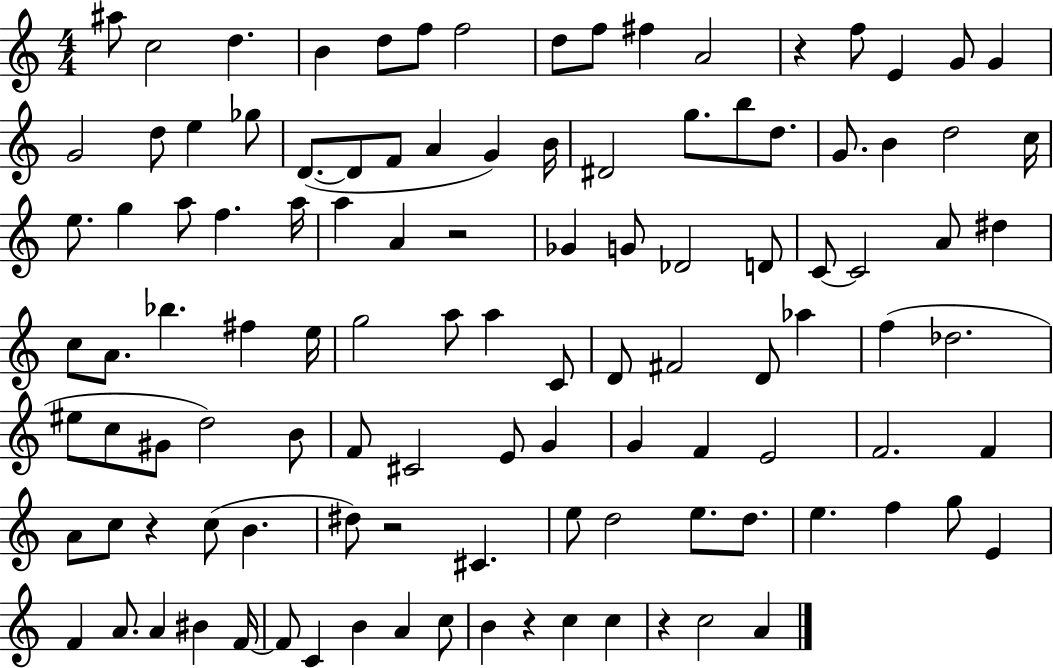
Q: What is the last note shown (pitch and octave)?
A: A4